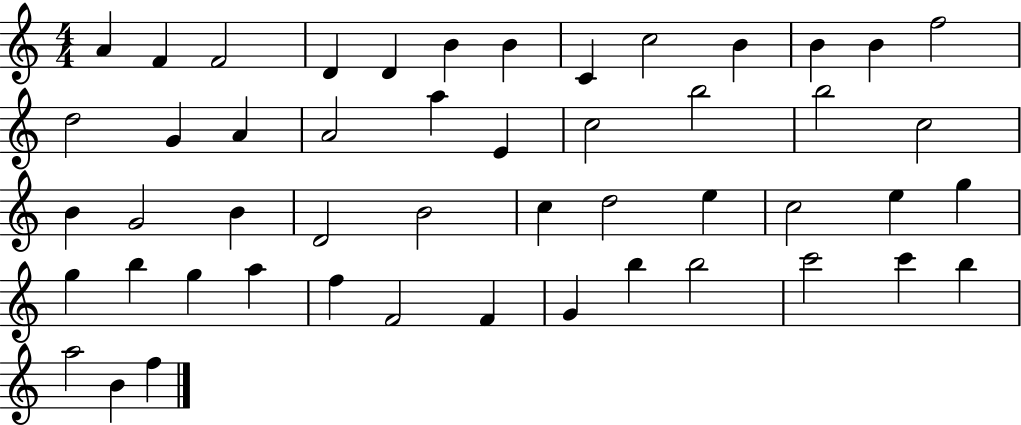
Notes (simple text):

A4/q F4/q F4/h D4/q D4/q B4/q B4/q C4/q C5/h B4/q B4/q B4/q F5/h D5/h G4/q A4/q A4/h A5/q E4/q C5/h B5/h B5/h C5/h B4/q G4/h B4/q D4/h B4/h C5/q D5/h E5/q C5/h E5/q G5/q G5/q B5/q G5/q A5/q F5/q F4/h F4/q G4/q B5/q B5/h C6/h C6/q B5/q A5/h B4/q F5/q